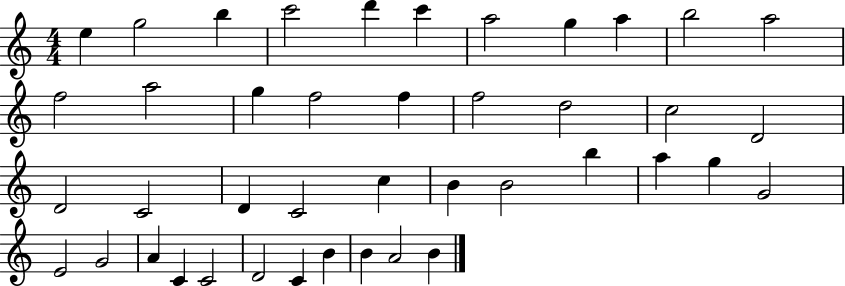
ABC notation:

X:1
T:
M:4/4
L:1/8
K:C
e2 g4 b2 | c'4 d'2 c'2 | a4 g2 a2 | b4 a4 |
f4 a4 | g2 f4 f2 | f4 d4 | c4 D4 |
D4 C4 | D2 C4 c2 | B2 B4 b2 | a2 g2 G4 |
E4 G4 | A2 C2 C4 | D4 C2 B2 | B2 A4 B2 |]